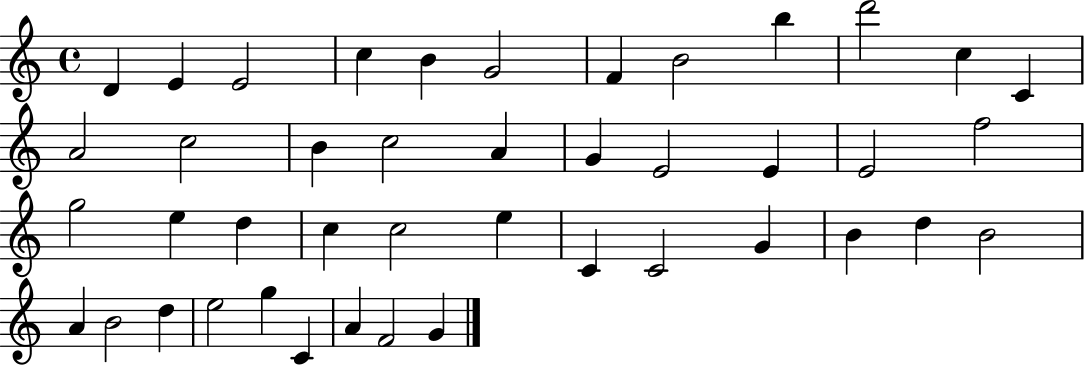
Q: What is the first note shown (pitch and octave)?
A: D4